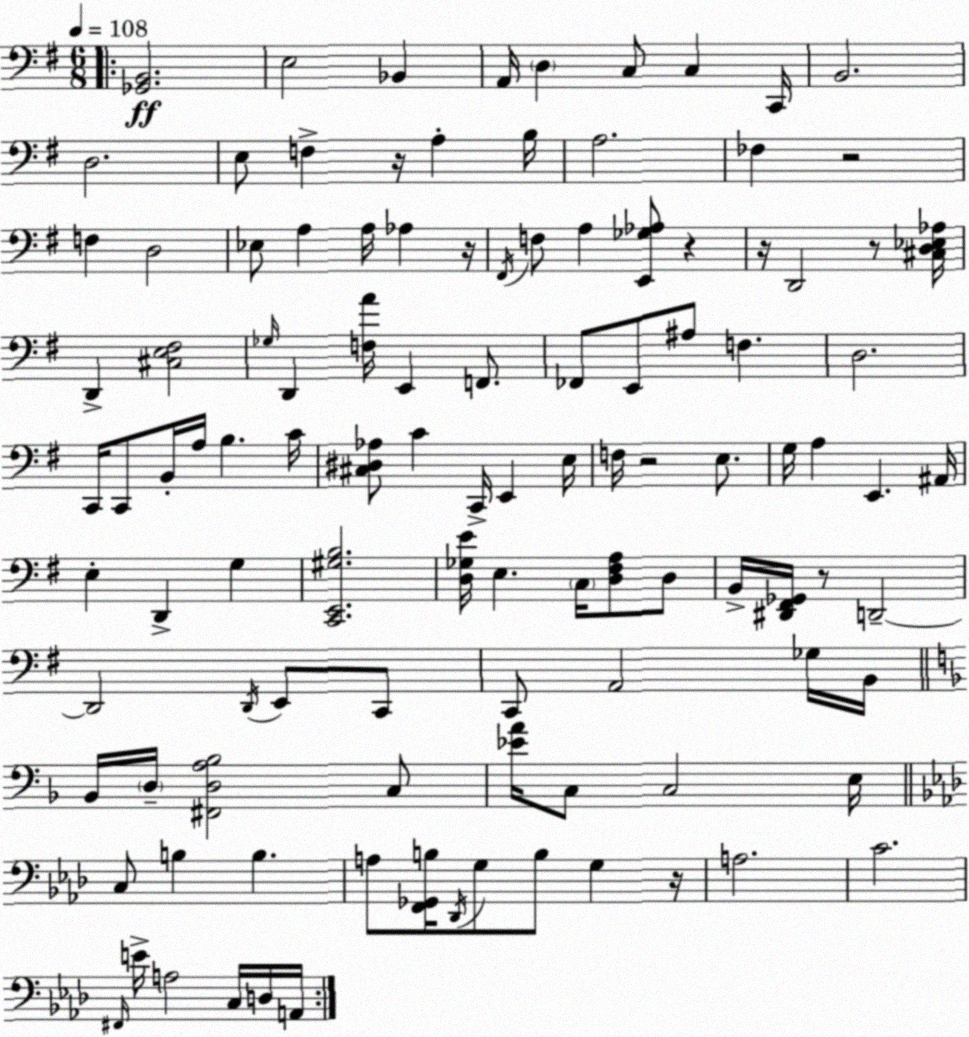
X:1
T:
M:6/8
L:1/8
Q:1/4=108
K:G clef=bass
|: !ff![_G,,B,,]6 | E,4 _B,,2 | A,,/2 D,2 C, C,2 C,,/2 | B,,6 |
D,6 | E, !accent!=F,2 z/2 .A,2 B,/2 | A,6 | _F,2 z4 |
=F,2 D,4 | _E, A,2 A,/2 _A,2 z/2 | {/F,,/2} =F, A,2 [E,,_G,_A,] z2 | z/2 D,,4 z [^C,D,_E,_A,]/2 |
!accent!D,,2 [^C,E,F,]4 | {_G,/2} D,,2 [=F,A]/2 E,,2 =F,,3/2 | _F,, E,, ^A, =F,3 | D,6 |
C,,/2 C,, .B,,/2 A,/2 B,3 C/2 | [^C,^D,_A,] =C2 !accent!=C,,/2 E,,2 E,/2 | =F,/2 z4 E,3/2 | G,/2 A,2 E,,3 ^A,,/2 |
.E,2 !accent!D,,2 G,2 | [C,,E,,^G,B,]6 | [D,_G,E]/2 E,3 C,/2 [D,F,A,] D, | !accent!B,,/2 [^D,,F,,_G,,]/2 z !tenuto!=D,,4- |
D,,4 {/D,,/2} E,, C,, | C,, A,,4 _G,/2 B,,/2 ||
K:F clef=bass
B,,/2 !tenuto!D,/2 [^F,,D,A,B,]4 C, | [_EA]/2 C, C,4 =E,/2 ||
K:Fm clef=bass
C, =B,2 =B,3 | =A, [F,,_G,,=B,]/2 {/D,,/2} =G, =B, =G,2 z/2 | =A,6 | C6 |
{^F,,/2} !accent!=E/2 =A,4 C,/2 =D,/2 =A,,/2 :|